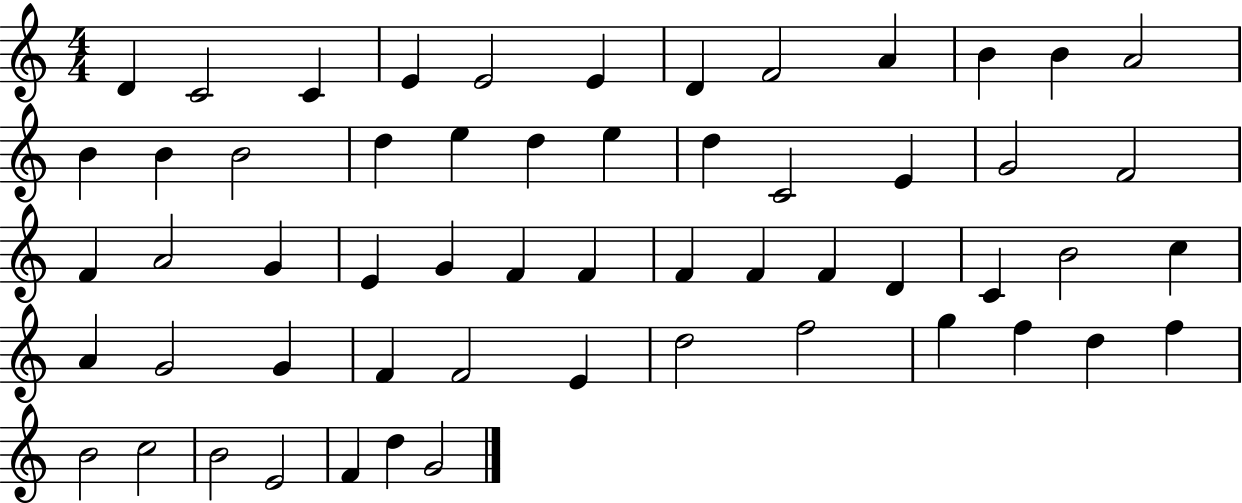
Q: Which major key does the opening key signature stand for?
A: C major